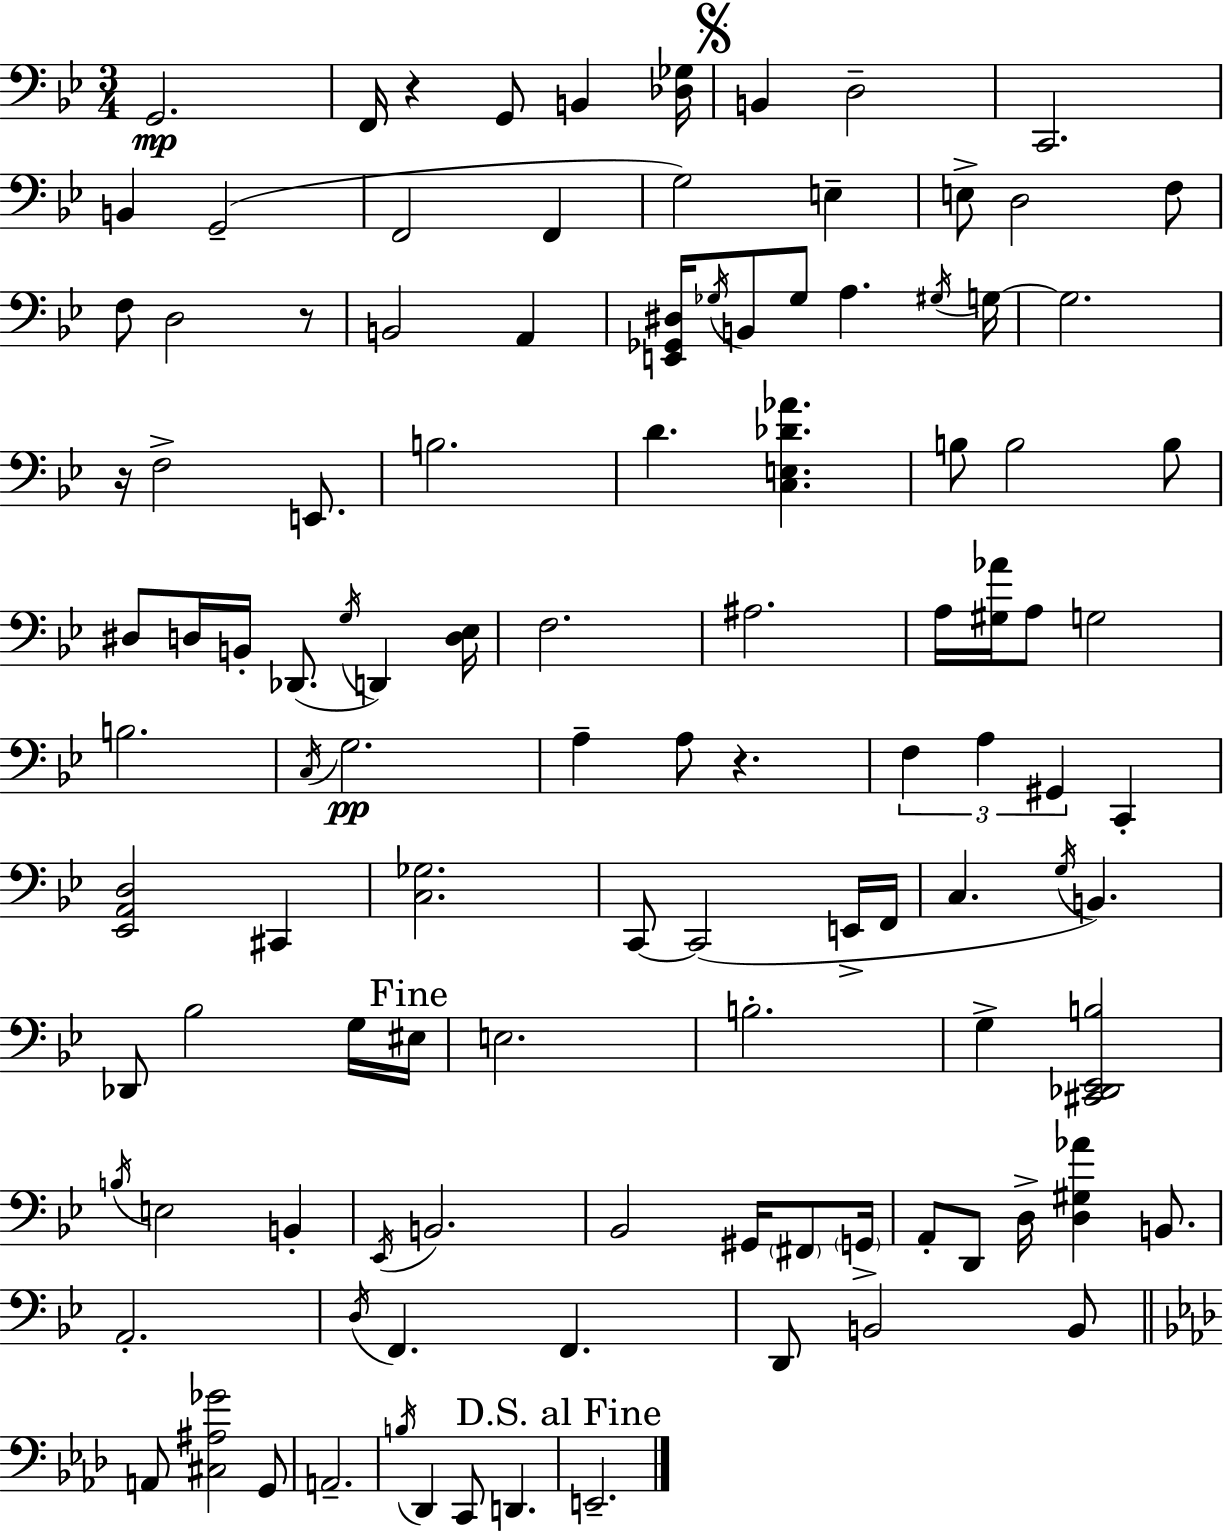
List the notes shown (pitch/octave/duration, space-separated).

G2/h. F2/s R/q G2/e B2/q [Db3,Gb3]/s B2/q D3/h C2/h. B2/q G2/h F2/h F2/q G3/h E3/q E3/e D3/h F3/e F3/e D3/h R/e B2/h A2/q [E2,Gb2,D#3]/s {Gb3/s} B2/e Gb3/e A3/q. {G#3/s} G3/s G3/h. R/s F3/h E2/e. B3/h. D4/q. [C3,E3,Db4,Ab4]/q. B3/e B3/h B3/e D#3/e D3/s B2/s Db2/e. {G3/s} D2/q [D3,Eb3]/s F3/h. A#3/h. A3/s [G#3,Ab4]/s A3/e G3/h B3/h. {C3/s} G3/h. A3/q A3/e R/q. 3(F3/q A3/q G#2/q) C2/q [Eb2,A2,D3]/h C#2/q [C3,Gb3]/h. C2/e C2/h E2/s F2/s C3/q. {G3/s} B2/q. Db2/e Bb3/h G3/s E#3/s E3/h. B3/h. G3/q [C#2,Db2,Eb2,B3]/h {B3/s} E3/h B2/q {Eb2/s} B2/h. Bb2/h G#2/s F#2/e G2/s A2/e D2/e D3/s [D3,G#3,Ab4]/q B2/e. A2/h. {D3/s} F2/q. F2/q. D2/e B2/h B2/e A2/e [C#3,A#3,Gb4]/h G2/e A2/h. {B3/s} Db2/q C2/e D2/q. E2/h.